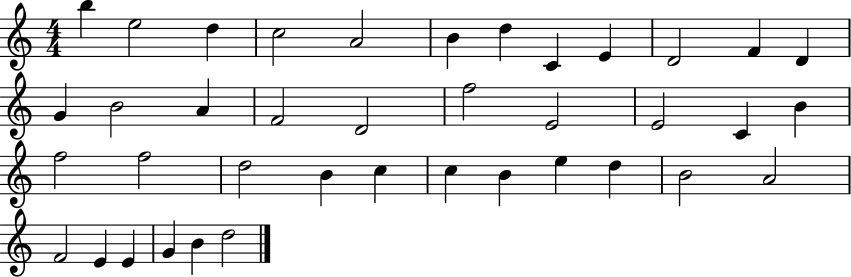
X:1
T:
M:4/4
L:1/8
K:C
b2 e4 d2 | c4 A4 | B2 d2 C2 E2 | D4 F2 D2 |
G2 B4 A2 | F4 D4 | f4 E4 | E4 C2 B2 |
f4 f4 | d4 B2 c2 | c2 B2 e2 d2 | B4 A4 |
F4 E2 E2 | G2 B2 d4 |]